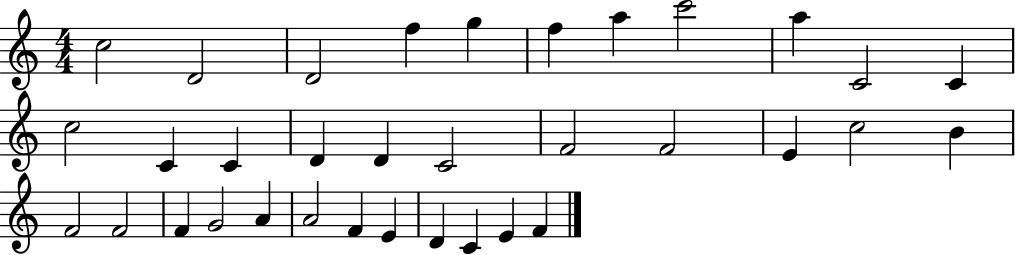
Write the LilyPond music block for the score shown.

{
  \clef treble
  \numericTimeSignature
  \time 4/4
  \key c \major
  c''2 d'2 | d'2 f''4 g''4 | f''4 a''4 c'''2 | a''4 c'2 c'4 | \break c''2 c'4 c'4 | d'4 d'4 c'2 | f'2 f'2 | e'4 c''2 b'4 | \break f'2 f'2 | f'4 g'2 a'4 | a'2 f'4 e'4 | d'4 c'4 e'4 f'4 | \break \bar "|."
}